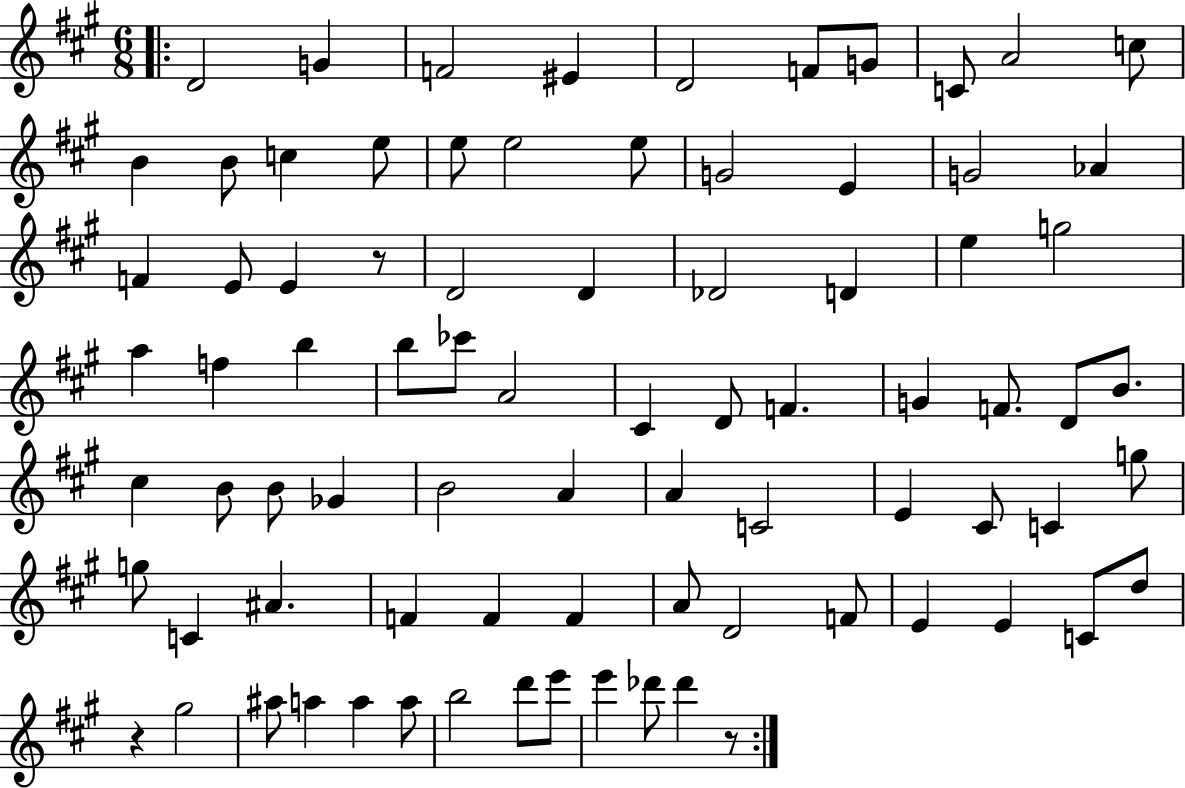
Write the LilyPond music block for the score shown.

{
  \clef treble
  \numericTimeSignature
  \time 6/8
  \key a \major
  \repeat volta 2 { \bar ".|:" d'2 g'4 | f'2 eis'4 | d'2 f'8 g'8 | c'8 a'2 c''8 | \break b'4 b'8 c''4 e''8 | e''8 e''2 e''8 | g'2 e'4 | g'2 aes'4 | \break f'4 e'8 e'4 r8 | d'2 d'4 | des'2 d'4 | e''4 g''2 | \break a''4 f''4 b''4 | b''8 ces'''8 a'2 | cis'4 d'8 f'4. | g'4 f'8. d'8 b'8. | \break cis''4 b'8 b'8 ges'4 | b'2 a'4 | a'4 c'2 | e'4 cis'8 c'4 g''8 | \break g''8 c'4 ais'4. | f'4 f'4 f'4 | a'8 d'2 f'8 | e'4 e'4 c'8 d''8 | \break r4 gis''2 | ais''8 a''4 a''4 a''8 | b''2 d'''8 e'''8 | e'''4 des'''8 des'''4 r8 | \break }
}